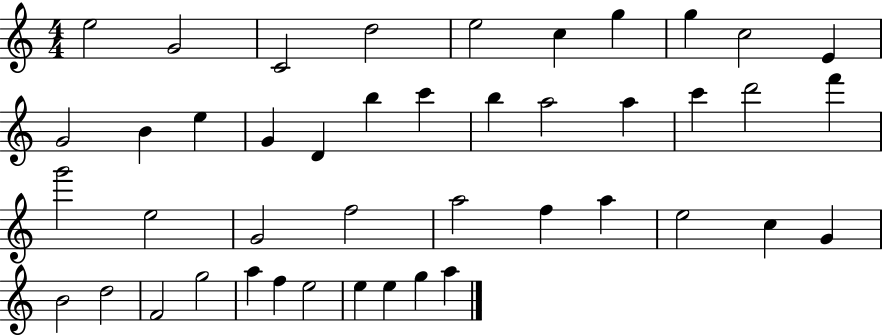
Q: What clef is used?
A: treble